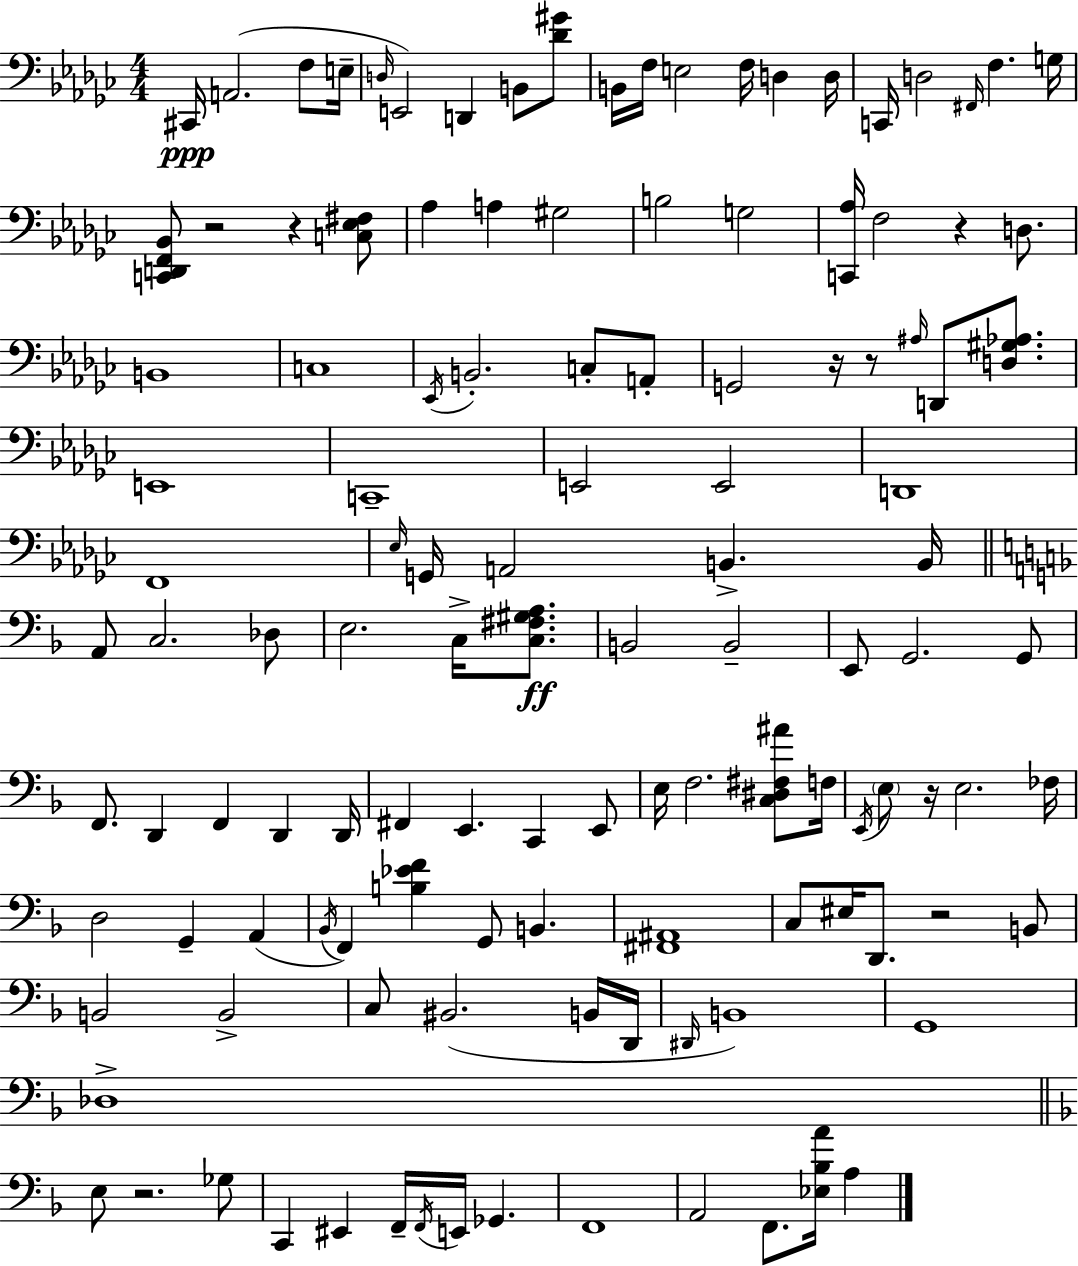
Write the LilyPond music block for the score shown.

{
  \clef bass
  \numericTimeSignature
  \time 4/4
  \key ees \minor
  cis,16\ppp a,2.( f8 e16-- | \grace { d16 }) e,2 d,4 b,8 <des' gis'>8 | b,16 f16 e2 f16 d4 d16 | c,16 d2 \grace { fis,16 } f4. g16 | \break <c, d, f, bes,>8 r2 r4 <c ees fis>8 | aes4 a4 gis2 | b2 g2 | <c, aes>16 f2 r4 d8. | \break b,1 | c1 | \acciaccatura { ees,16 } b,2.-. c8-. a,8-. | g,2 r16 r8 \grace { ais16 } d,8 <d gis aes>8. | \break e,1 | c,1-- | e,2 e,2 | d,1 | \break f,1 | \grace { ees16 } g,16 a,2 b,4.-> b,16 | \bar "||" \break \key f \major a,8 c2. des8 | e2. c16-> <c fis gis a>8.\ff | b,2 b,2-- | e,8 g,2. g,8 | \break f,8. d,4 f,4 d,4 d,16 | fis,4 e,4. c,4 e,8 | e16 f2. <c dis fis ais'>8 f16 | \acciaccatura { e,16 } \parenthesize e8 r16 e2. fes16 | \break d2 g,4-- a,4( | \acciaccatura { bes,16 } f,4) <b ees' f'>4 g,8 b,4. | <fis, ais,>1 | c8 eis16 d,8. r2 b,8 | \break b,2 b,2-> | c8 bis,2.( b,16 d,16 | \grace { dis,16 } b,1) | g,1 | \break des1-> | \bar "||" \break \key d \minor e8 r2. ges8 | c,4 eis,4 f,16-- \acciaccatura { f,16 } e,16 ges,4. | f,1 | a,2 f,8. <ees bes a'>16 a4 | \break \bar "|."
}